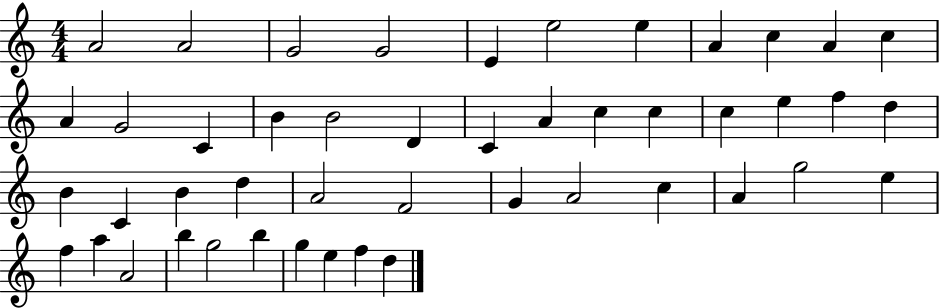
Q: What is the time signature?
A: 4/4